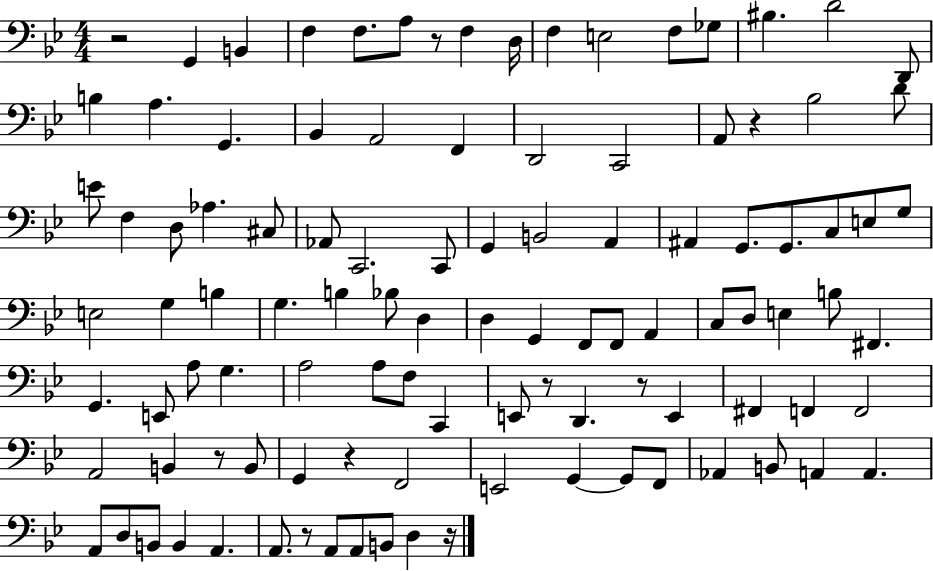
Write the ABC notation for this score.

X:1
T:
M:4/4
L:1/8
K:Bb clef=bass
z4 G,,2 =B,,2 | F,2 F,3/2 A, z F,2 D,/2 | F,2 =E,4 F, _G, | ^B,3 D4 D,, |
=B,2 A,3 G,,3 | B,,2 A,,4 F,,2 | D,,4 C,,4 | A,, z2 B,4 D |
=E F,2 D, _A,3 ^C, | _A,, C,,6 C,, | G,,2 =B,,4 A,,2 | ^A,,2 G,,3/2 G,,3/2 C, =E, G, |
=E,4 G,2 =B,2 | G,3 =B,2 _B, D,2 | D,2 G,,2 F,, F,, A,,2 | C, D, =E,2 =B, ^F,,3 |
G,,3 =E,, A, G,3 | A,4 A, F, C,,2 | =E,, z D,,3 z =E,,2 | ^F,,2 =F,,2 =F,,4 |
A,,4 =B,,2 z =B,, | G,,2 z2 F,,4 | =E,,4 G,,2- G,, F,, | _A,,2 =B,, =A,,2 =A,,3 |
A,, D, =B,, =B,,2 A,,3 | A,,3/2 z A,, A,, =B,, D,2 z/2 |]